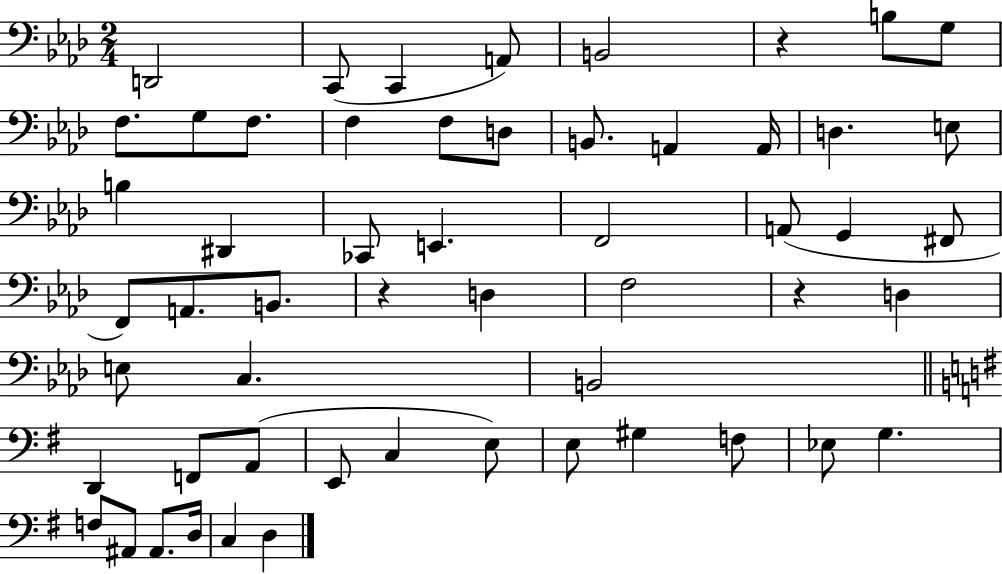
D2/h C2/e C2/q A2/e B2/h R/q B3/e G3/e F3/e. G3/e F3/e. F3/q F3/e D3/e B2/e. A2/q A2/s D3/q. E3/e B3/q D#2/q Cb2/e E2/q. F2/h A2/e G2/q F#2/e F2/e A2/e. B2/e. R/q D3/q F3/h R/q D3/q E3/e C3/q. B2/h D2/q F2/e A2/e E2/e C3/q E3/e E3/e G#3/q F3/e Eb3/e G3/q. F3/e A#2/e A#2/e. D3/s C3/q D3/q